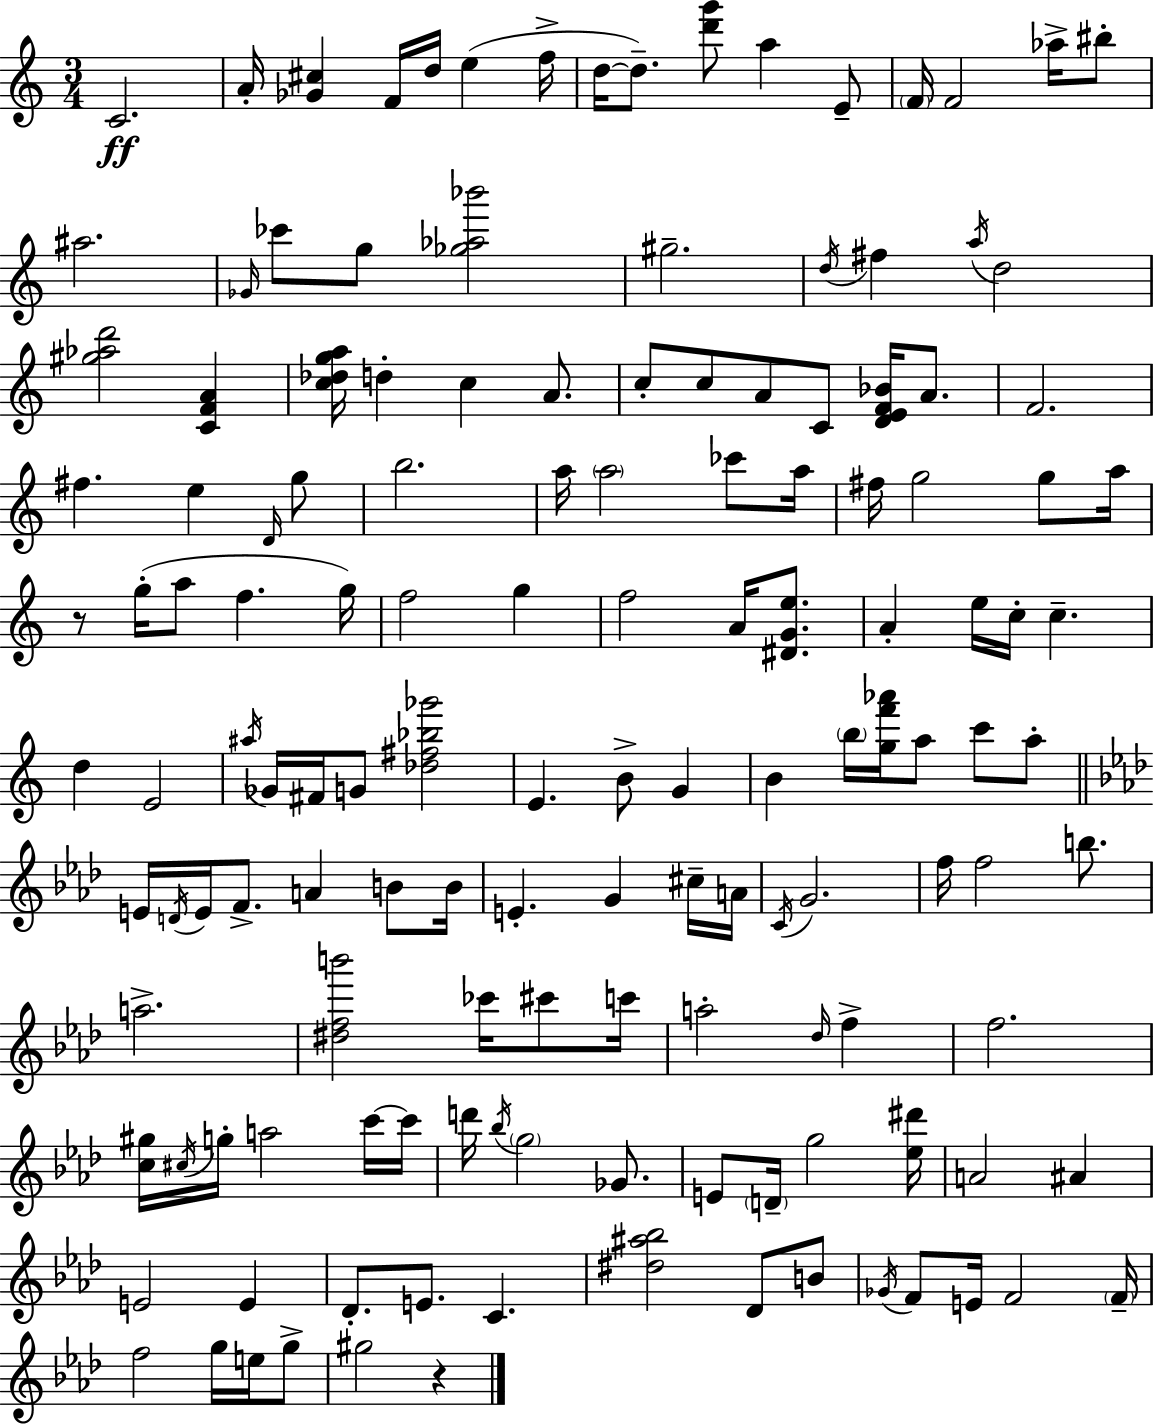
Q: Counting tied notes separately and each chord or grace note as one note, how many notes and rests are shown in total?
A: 142